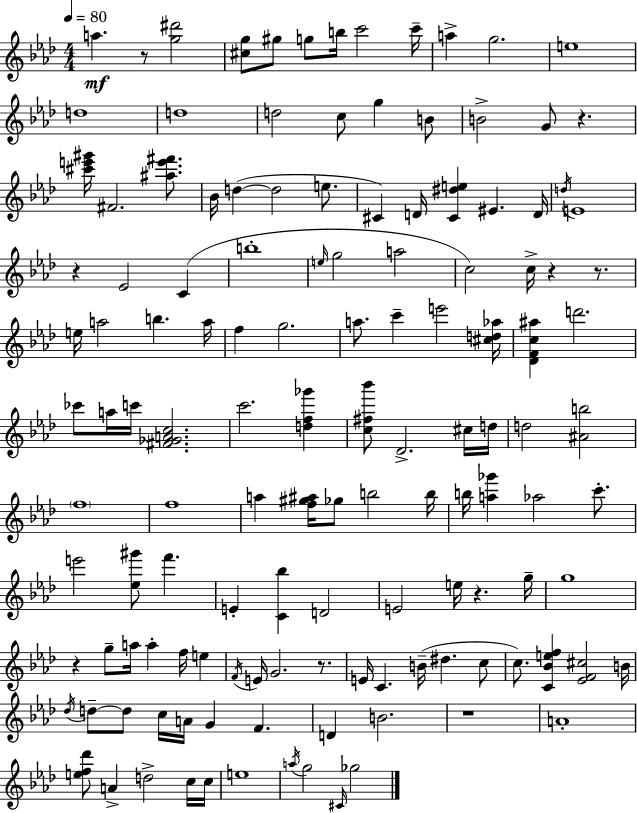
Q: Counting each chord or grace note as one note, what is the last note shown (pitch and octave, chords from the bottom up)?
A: Gb5